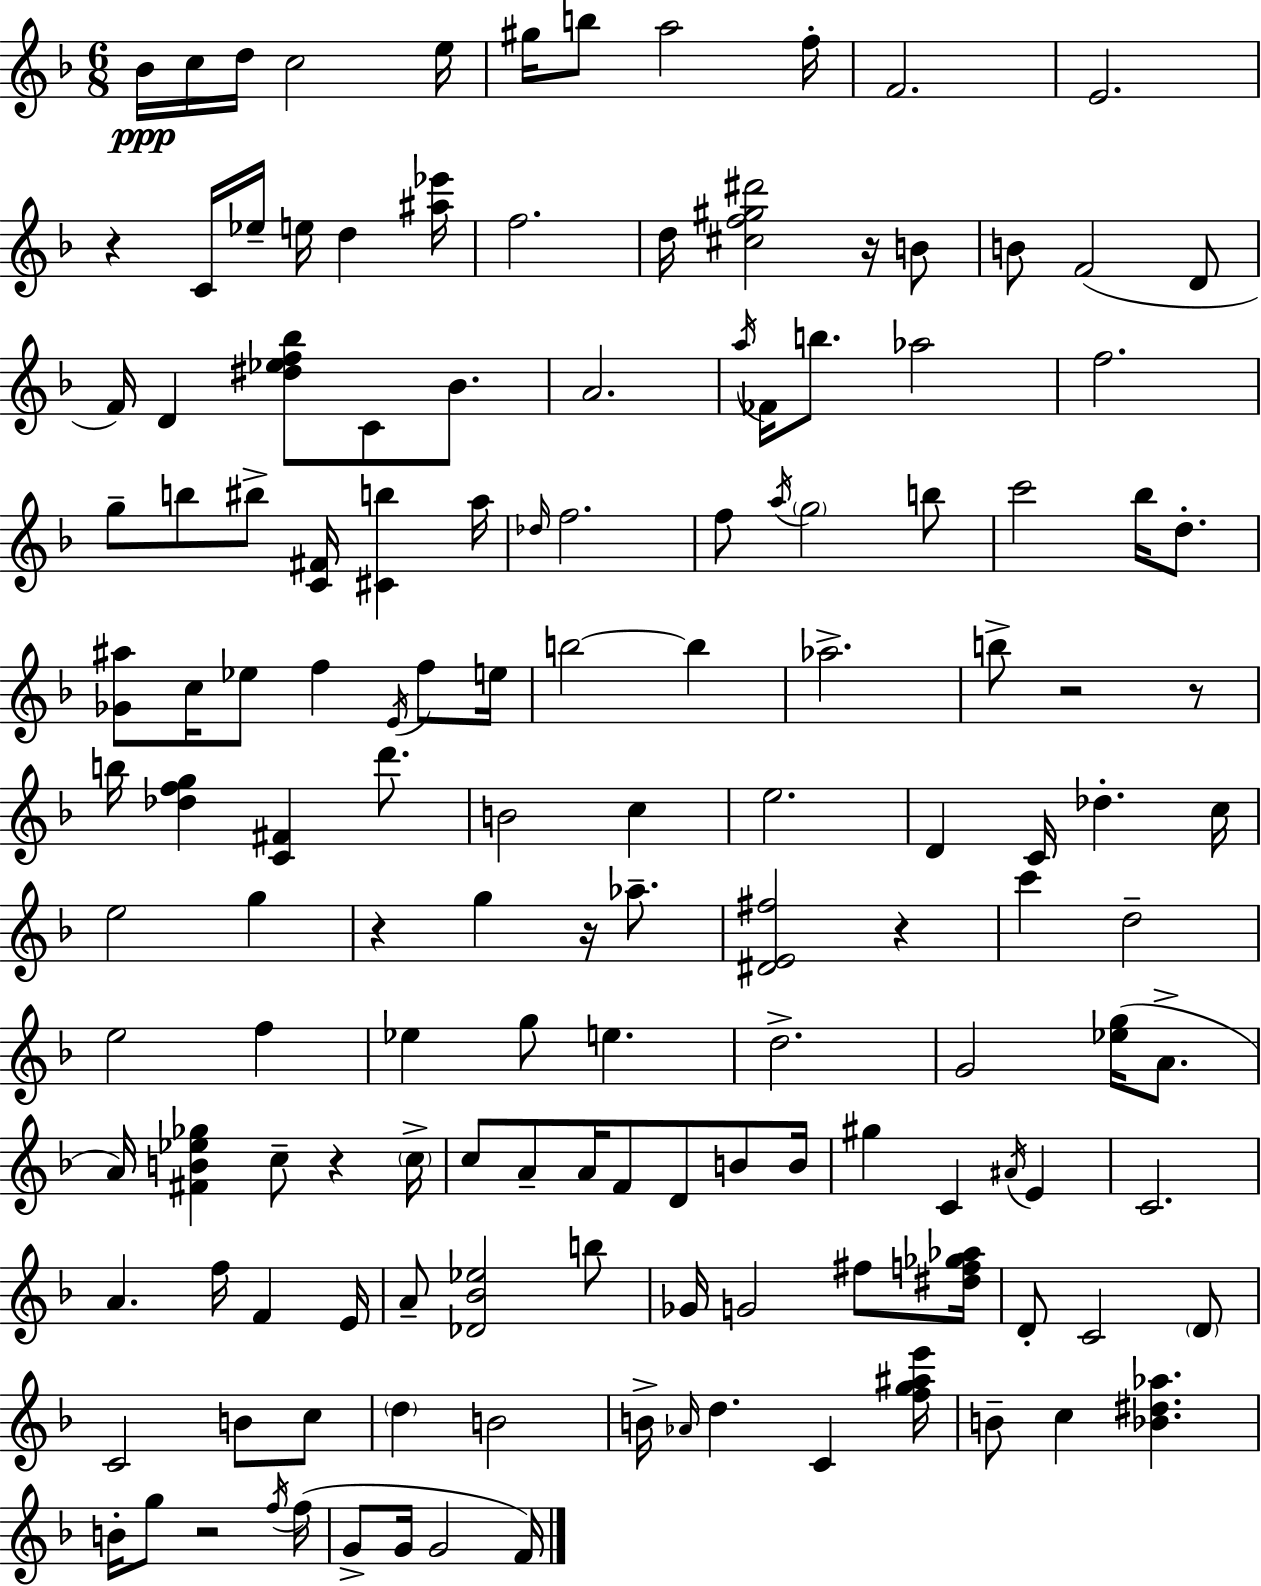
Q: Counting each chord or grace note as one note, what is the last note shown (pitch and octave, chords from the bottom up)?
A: F4